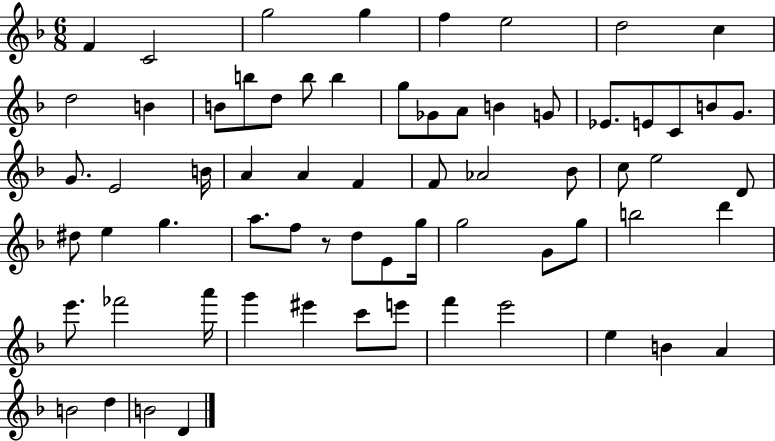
X:1
T:
M:6/8
L:1/8
K:F
F2 C4 | g4 g2 | f2 e4 | d4 c2 |
d4 =B2 | =B =b d =b =b2 | g _G A =B2 =G | _E3/2 =E C =B G3/2 |
G3/2 E4 =B/2 | A2 A2 F2 | F _A4 B | c e4 D |
^d e2 g3 | a3/2 f z d E g/2 | g4 G g | =b4 d'2 |
e'3/2 _f'4 a'/2 | g'2 ^e'2 c' =e' | f'2 e'4 | e2 =B2 A2 |
=B4 d2 | =B4 D2 |]